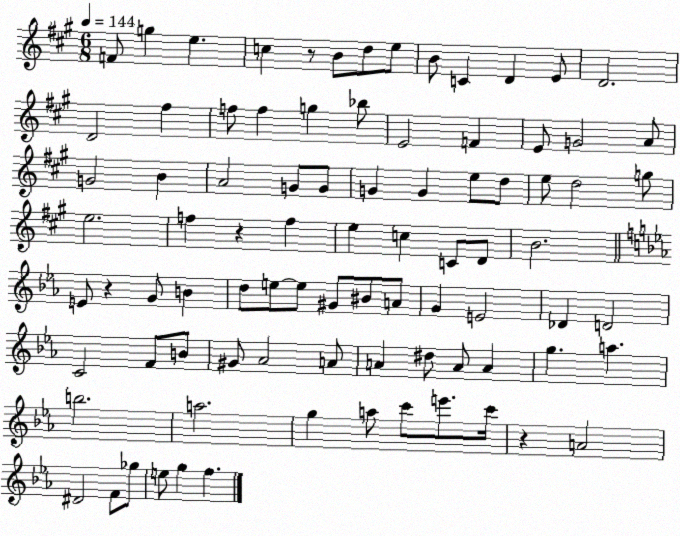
X:1
T:
M:6/8
L:1/8
Q:1/4=144
K:A
=F =g2 e3 | =c2 z B d e | B =C2 D2 E | D6 |
D4 f2 | =f =f2 =g2 _b | E4 =F2 | E =G4 A |
=G4 B2 | A4 =G =G | =G2 =G2 e d | e d4 =g |
e6 | =f2 z2 =f2 | e2 =c2 =C D | B6 ||
K:Eb
=E z2 G =B2 | d =e- =e ^G ^B =A | G2 =E4 | _D2 =D4 |
C4 F =B | ^G A4 =A | =A2 ^d =A =A2 | g3 =a3 |
=b6 | =a6 | g2 =a c' =e'3/2 c'/2 | z2 =A4 |
^D4 F _g | =e g2 f3 |]